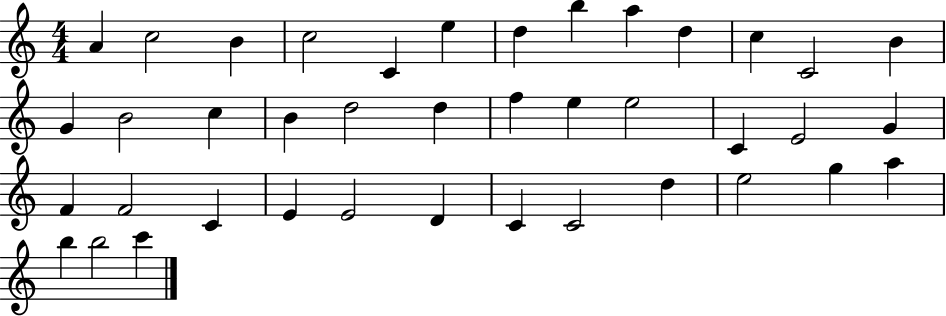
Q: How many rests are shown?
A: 0